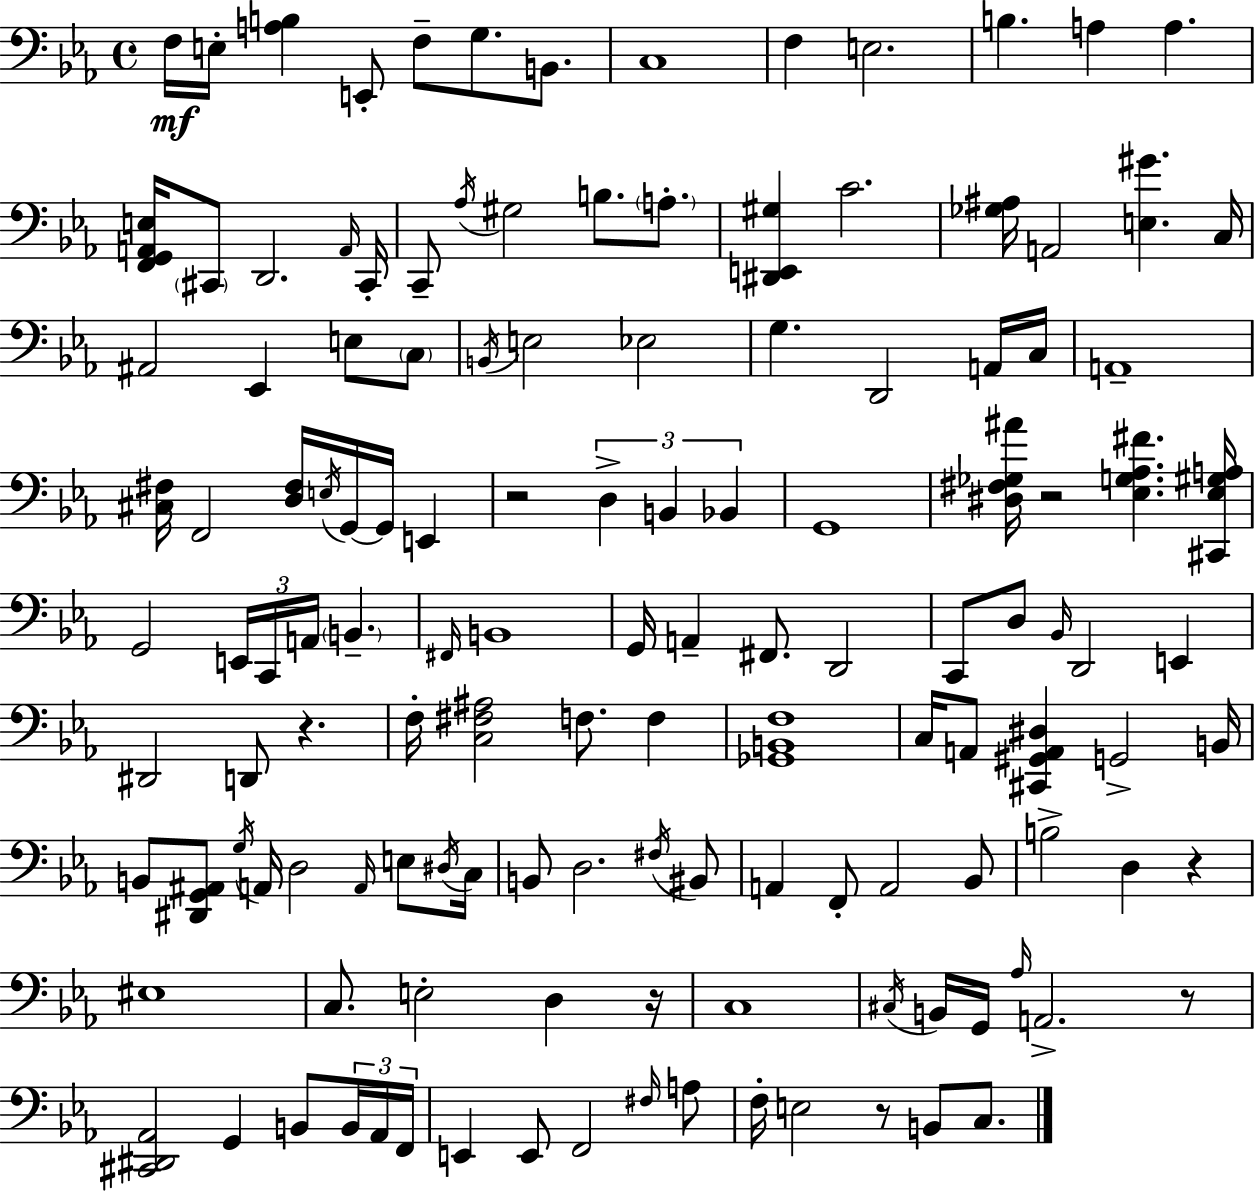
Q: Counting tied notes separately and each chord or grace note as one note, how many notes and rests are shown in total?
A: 134